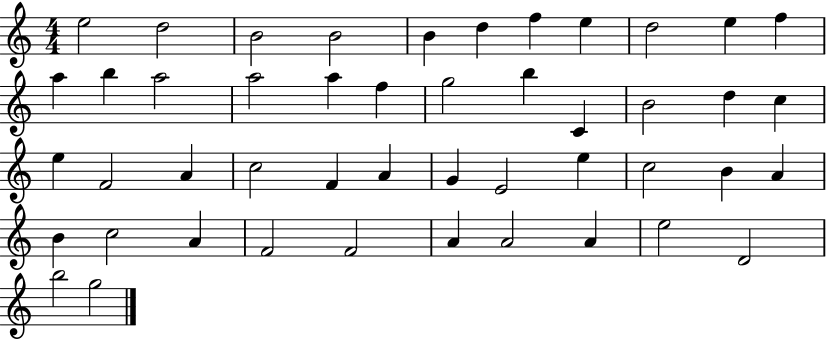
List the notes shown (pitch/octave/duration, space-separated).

E5/h D5/h B4/h B4/h B4/q D5/q F5/q E5/q D5/h E5/q F5/q A5/q B5/q A5/h A5/h A5/q F5/q G5/h B5/q C4/q B4/h D5/q C5/q E5/q F4/h A4/q C5/h F4/q A4/q G4/q E4/h E5/q C5/h B4/q A4/q B4/q C5/h A4/q F4/h F4/h A4/q A4/h A4/q E5/h D4/h B5/h G5/h